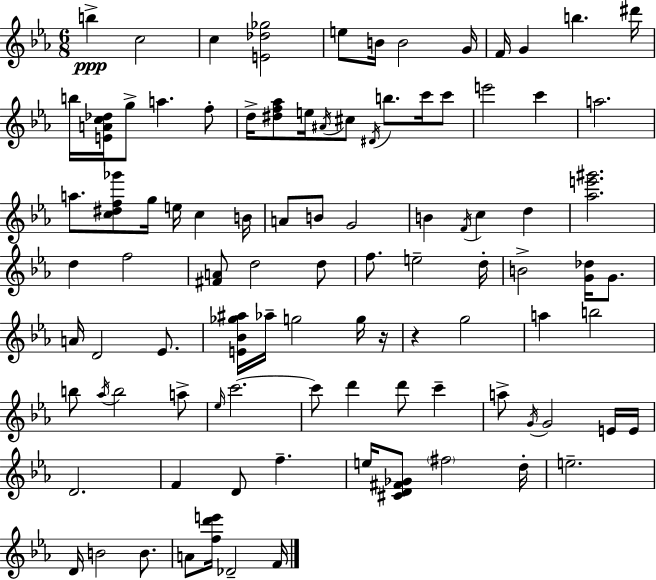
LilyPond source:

{
  \clef treble
  \numericTimeSignature
  \time 6/8
  \key ees \major
  b''4->\ppp c''2 | c''4 <e' des'' ges''>2 | e''8 b'16 b'2 g'16 | f'16 g'4 b''4. dis'''16 | \break b''16 <e' a' c'' des''>16 g''8-> a''4. f''8-. | d''16-> <dis'' f'' aes''>8 e''16 \acciaccatura { ais'16 } cis''8 \acciaccatura { dis'16 } b''8. c'''16 c'''8 | e'''2 c'''4 | a''2. | \break a''8. <c'' dis'' f'' ges'''>8 g''16 e''16 c''4 b'16 | a'8 b'8 g'2 | b'4 \acciaccatura { f'16 } c''4 d''4 | <aes'' e''' gis'''>2. | \break d''4 f''2 | <fis' a'>8 d''2 d''8 | f''8. e''2-- d''16-. | b'2-> <g' des''>16 g'8. | \break a'16 d'2 ees'8. | <e' bes' ges'' ais''>16 aes''16-- g''2 g''16 r16 | r4 g''2 | a''4 b''2 | \break b''8 \acciaccatura { aes''16 } b''2 a''8-> | \grace { ees''16 } c'''2.~ | c'''8 d'''4 d'''8 c'''4-- | a''8-> \acciaccatura { g'16 } g'2 e'16 e'16 | \break d'2. | f'4 d'8 f''4.-- | e''16 <cis' d' fis' ges'>8 \parenthesize fis''2 d''16-. | e''2.-- | \break d'16 b'2 b'8. | a'8 <f'' d''' e'''>16 des'2-- f'16 | \bar "|."
}